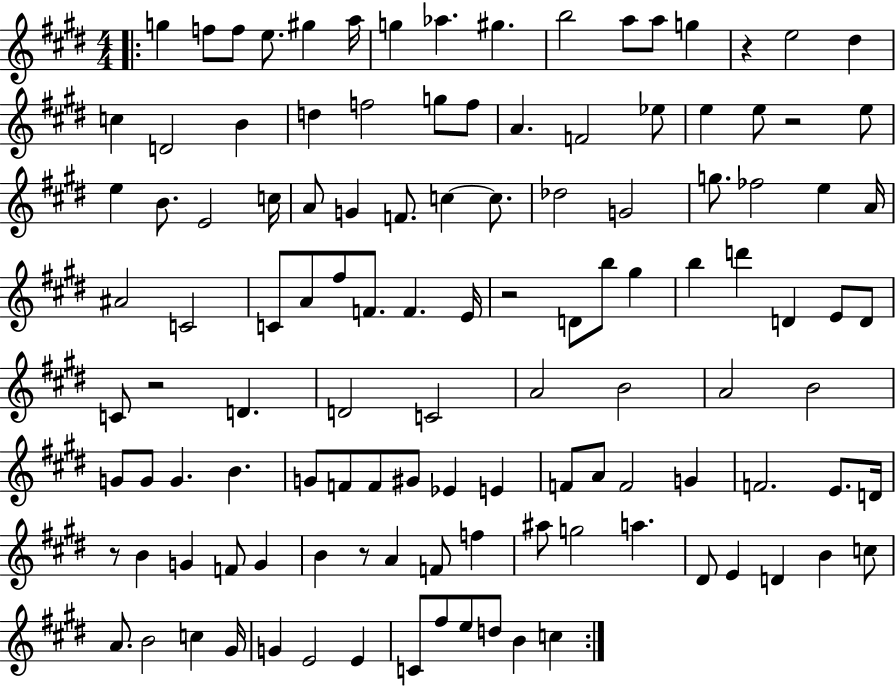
{
  \clef treble
  \numericTimeSignature
  \time 4/4
  \key e \major
  \repeat volta 2 { \bar ".|:" g''4 f''8 f''8 e''8. gis''4 a''16 | g''4 aes''4. gis''4. | b''2 a''8 a''8 g''4 | r4 e''2 dis''4 | \break c''4 d'2 b'4 | d''4 f''2 g''8 f''8 | a'4. f'2 ees''8 | e''4 e''8 r2 e''8 | \break e''4 b'8. e'2 c''16 | a'8 g'4 f'8. c''4~ c''8. | des''2 g'2 | g''8. fes''2 e''4 a'16 | \break ais'2 c'2 | c'8 a'8 fis''8 f'8. f'4. e'16 | r2 d'8 b''8 gis''4 | b''4 d'''4 d'4 e'8 d'8 | \break c'8 r2 d'4. | d'2 c'2 | a'2 b'2 | a'2 b'2 | \break g'8 g'8 g'4. b'4. | g'8 f'8 f'8 gis'8 ees'4 e'4 | f'8 a'8 f'2 g'4 | f'2. e'8. d'16 | \break r8 b'4 g'4 f'8 g'4 | b'4 r8 a'4 f'8 f''4 | ais''8 g''2 a''4. | dis'8 e'4 d'4 b'4 c''8 | \break a'8. b'2 c''4 gis'16 | g'4 e'2 e'4 | c'8 fis''8 e''8 d''8 b'4 c''4 | }
}